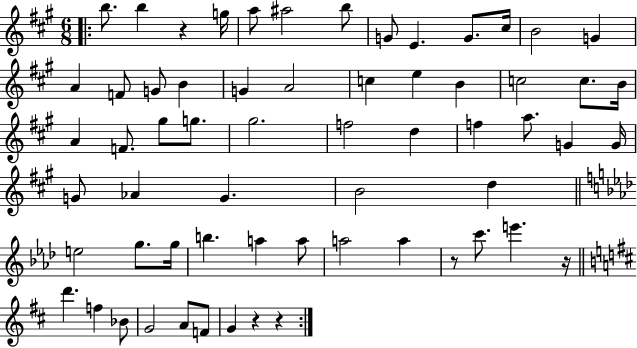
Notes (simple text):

B5/e. B5/q R/q G5/s A5/e A#5/h B5/e G4/e E4/q. G4/e. C#5/s B4/h G4/q A4/q F4/e G4/e B4/q G4/q A4/h C5/q E5/q B4/q C5/h C5/e. B4/s A4/q F4/e. G#5/e G5/e. G#5/h. F5/h D5/q F5/q A5/e. G4/q G4/s G4/e Ab4/q G4/q. B4/h D5/q E5/h G5/e. G5/s B5/q. A5/q A5/e A5/h A5/q R/e C6/e. E6/q. R/s D6/q. F5/q Bb4/e G4/h A4/e F4/e G4/q R/q R/q